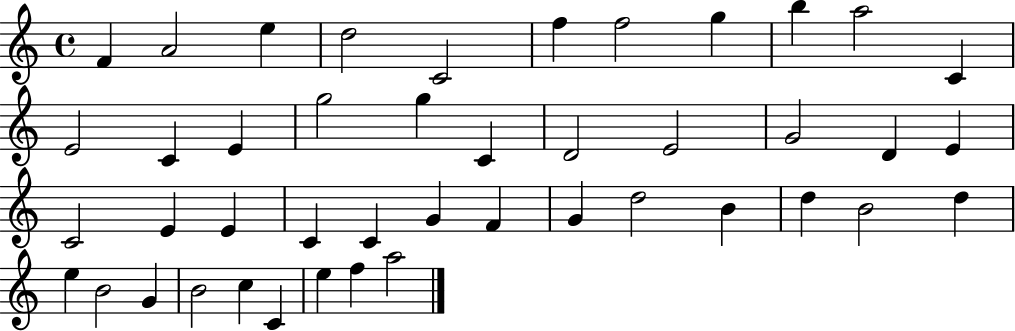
{
  \clef treble
  \time 4/4
  \defaultTimeSignature
  \key c \major
  f'4 a'2 e''4 | d''2 c'2 | f''4 f''2 g''4 | b''4 a''2 c'4 | \break e'2 c'4 e'4 | g''2 g''4 c'4 | d'2 e'2 | g'2 d'4 e'4 | \break c'2 e'4 e'4 | c'4 c'4 g'4 f'4 | g'4 d''2 b'4 | d''4 b'2 d''4 | \break e''4 b'2 g'4 | b'2 c''4 c'4 | e''4 f''4 a''2 | \bar "|."
}